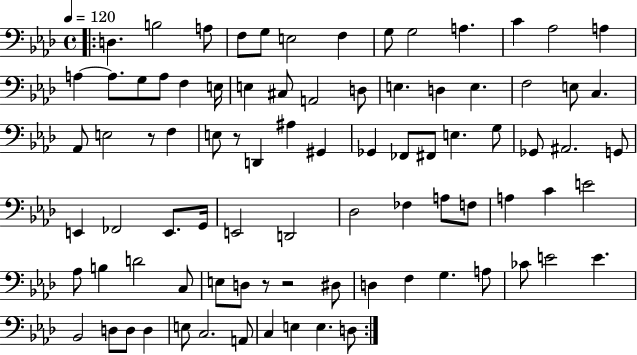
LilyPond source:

{
  \clef bass
  \time 4/4
  \defaultTimeSignature
  \key aes \major
  \tempo 4 = 120
  \repeat volta 2 { \bar ".|:" d4. b2 a8 | f8 g8 e2 f4 | g8 g2 a4. | c'4 aes2 a4 | \break a4~ a8. g8 a8 f4 e16 | e4 cis8 a,2 d8 | e4. d4 e4. | f2 e8 c4. | \break aes,8 e2 r8 f4 | e8 r8 d,4 ais4 gis,4 | ges,4 fes,8 fis,8 e4. g8 | ges,8 ais,2. g,8 | \break e,4 fes,2 e,8. g,16 | e,2 d,2 | des2 fes4 a8 f8 | a4 c'4 e'2 | \break aes8 b4 d'2 c8 | e8 d8 r8 r2 dis8 | d4 f4 g4. a8 | ces'8 e'2 e'4. | \break bes,2 d8 d8 d4 | e8 c2. a,8 | c4 e4 e4. d8 | }
}